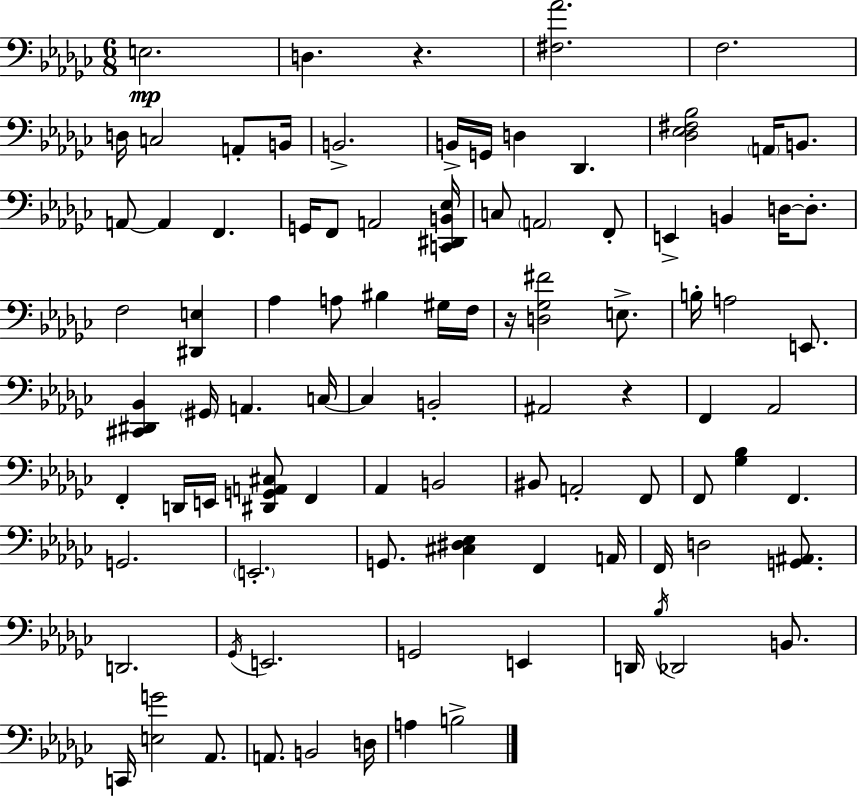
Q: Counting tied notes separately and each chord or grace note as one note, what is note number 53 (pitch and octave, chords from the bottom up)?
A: D2